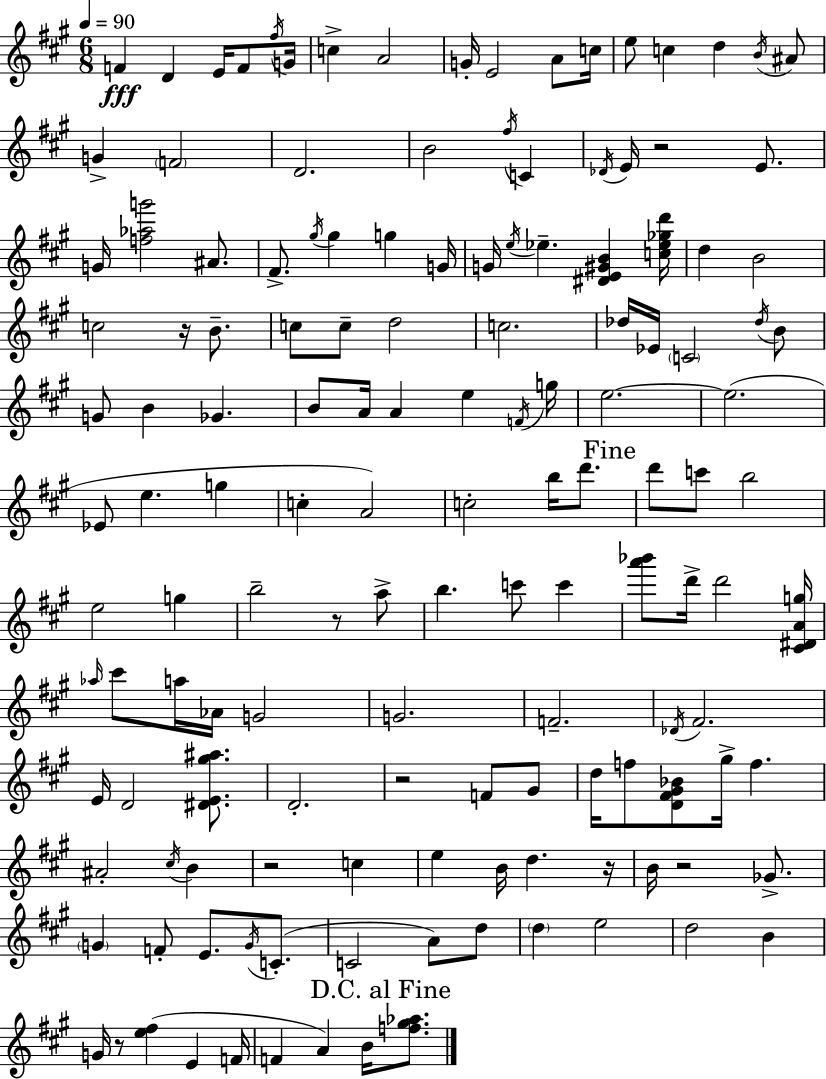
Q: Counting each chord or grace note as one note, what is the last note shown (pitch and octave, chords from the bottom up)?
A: [F5,G#5,Ab5]